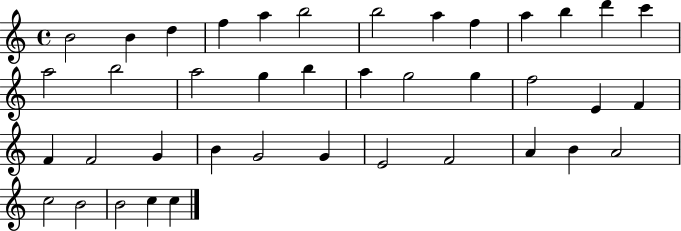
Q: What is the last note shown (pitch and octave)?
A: C5